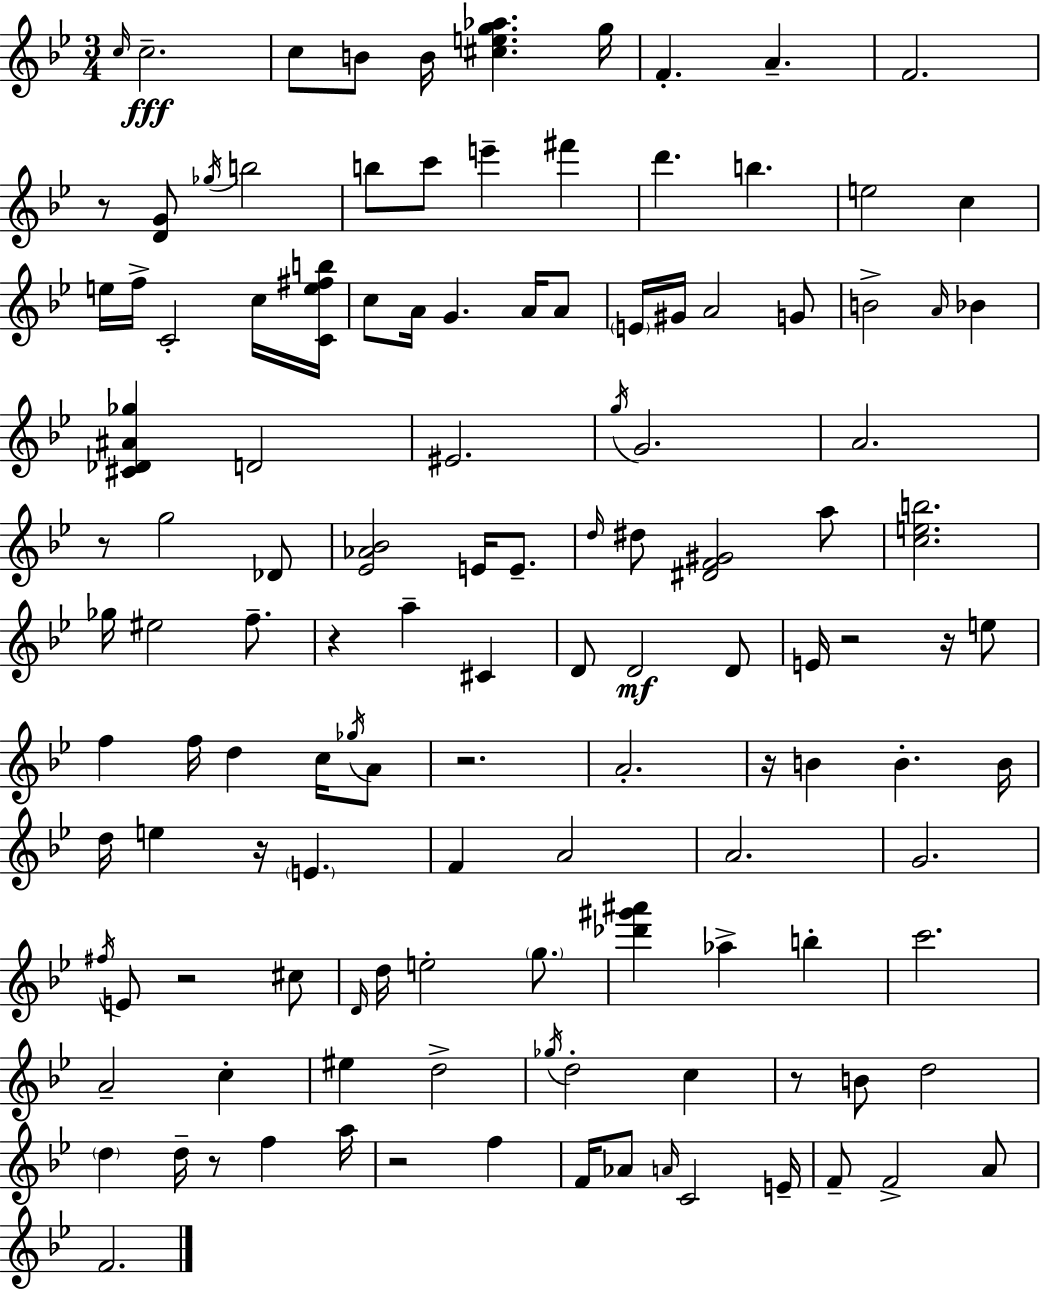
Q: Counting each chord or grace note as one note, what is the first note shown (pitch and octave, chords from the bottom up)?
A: C5